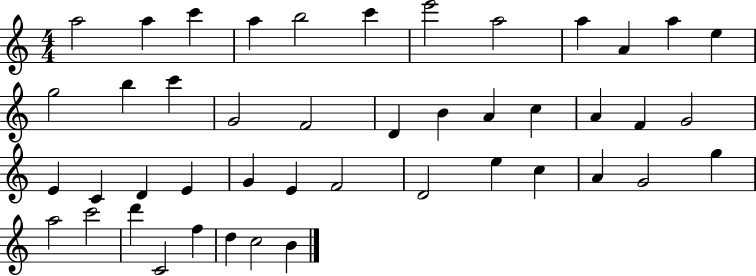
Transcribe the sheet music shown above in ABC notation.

X:1
T:
M:4/4
L:1/8
K:C
a4 a2 c'2 | a2 b4 c'2 | e'4 a4 | a2 A2 a2 e2 |
g4 b2 c'2 | G4 F4 | D2 B2 A2 c2 | A2 F2 G4 |
E2 C2 D2 E2 | G2 E2 F4 | D4 e2 c2 | A2 G4 g2 |
a4 c'4 | d'2 C4 f2 | d2 c4 B2 |]